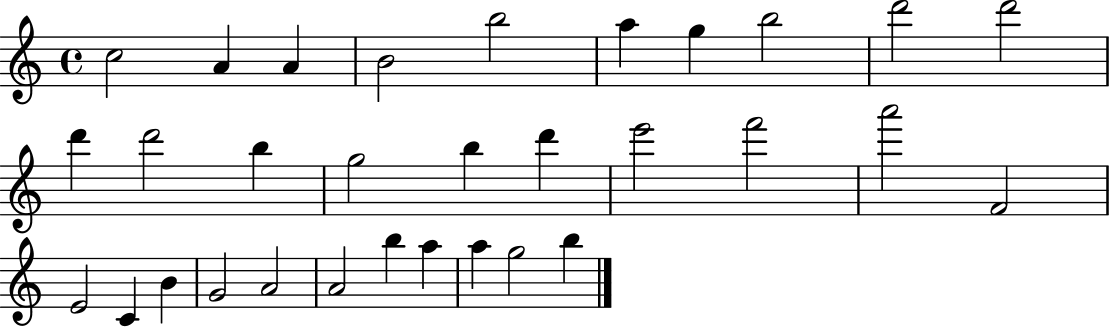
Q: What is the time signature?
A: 4/4